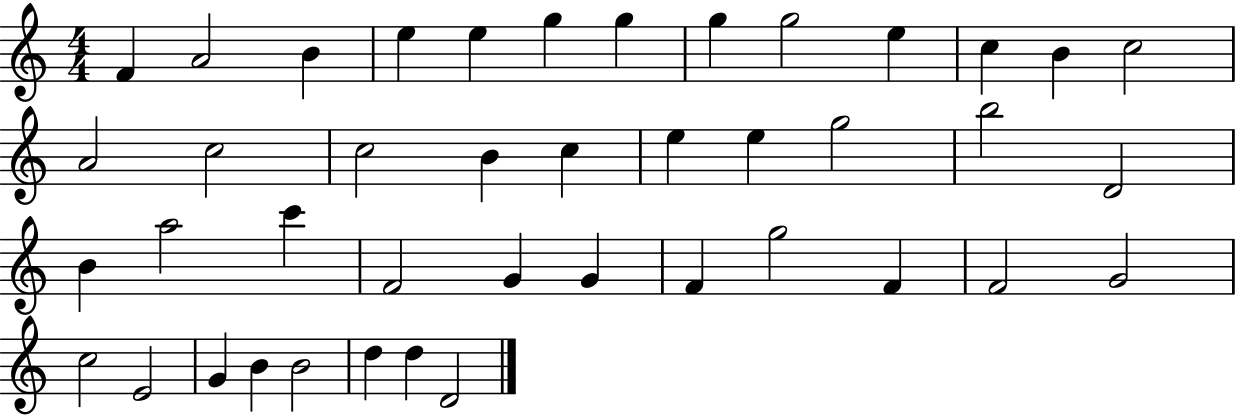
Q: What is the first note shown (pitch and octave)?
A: F4